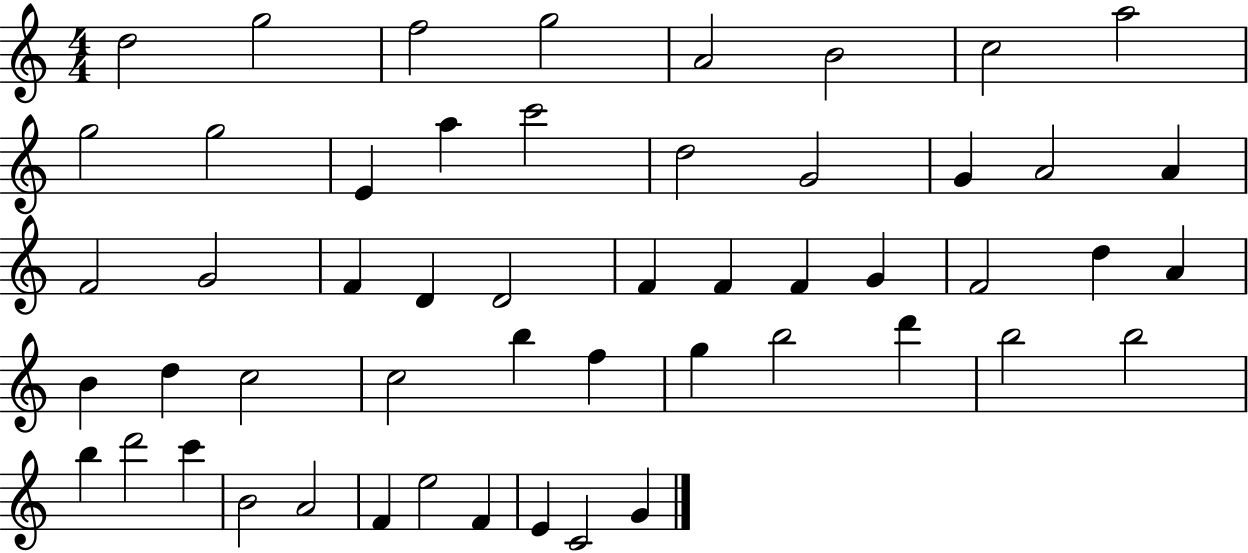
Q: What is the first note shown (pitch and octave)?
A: D5